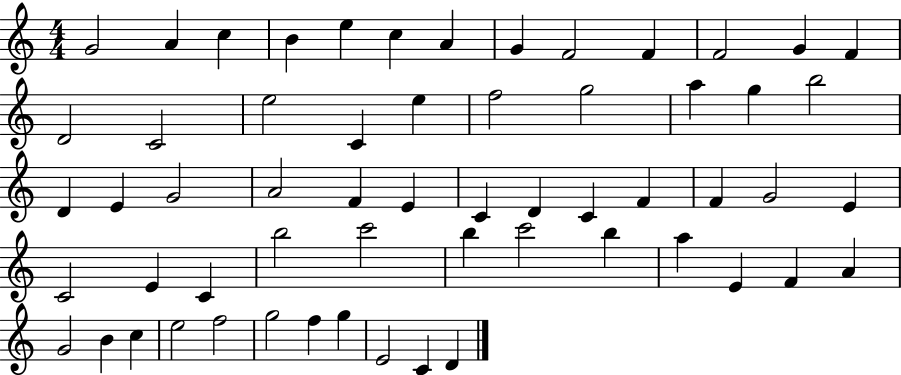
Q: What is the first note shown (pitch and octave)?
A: G4